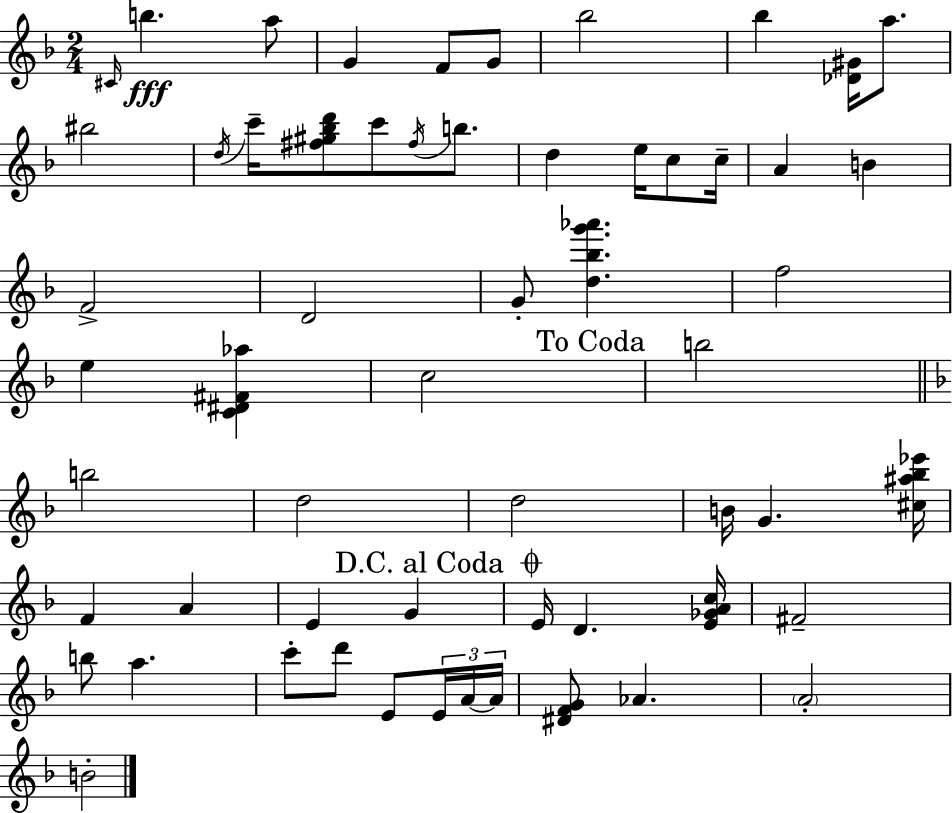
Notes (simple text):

{C#4/s} B5/q. A5/e G4/q F4/e G4/e Bb5/h Bb5/q [Db4,G#4]/s A5/e. B#5/h {D5/s} C6/s [F#5,G#5,Bb5,D6]/e C6/e {F#5/s} B5/e. D5/q E5/s C5/e C5/s A4/q B4/q F4/h D4/h G4/e [D5,Bb5,G6,Ab6]/q. F5/h E5/q [C4,D#4,F#4,Ab5]/q C5/h B5/h B5/h D5/h D5/h B4/s G4/q. [C#5,A#5,Bb5,Eb6]/s F4/q A4/q E4/q G4/q E4/s D4/q. [E4,Gb4,A4,C5]/s F#4/h B5/e A5/q. C6/e D6/e E4/e 3(E4/s A4/s A4/s) [D#4,F4,G4]/e Ab4/q. A4/h B4/h